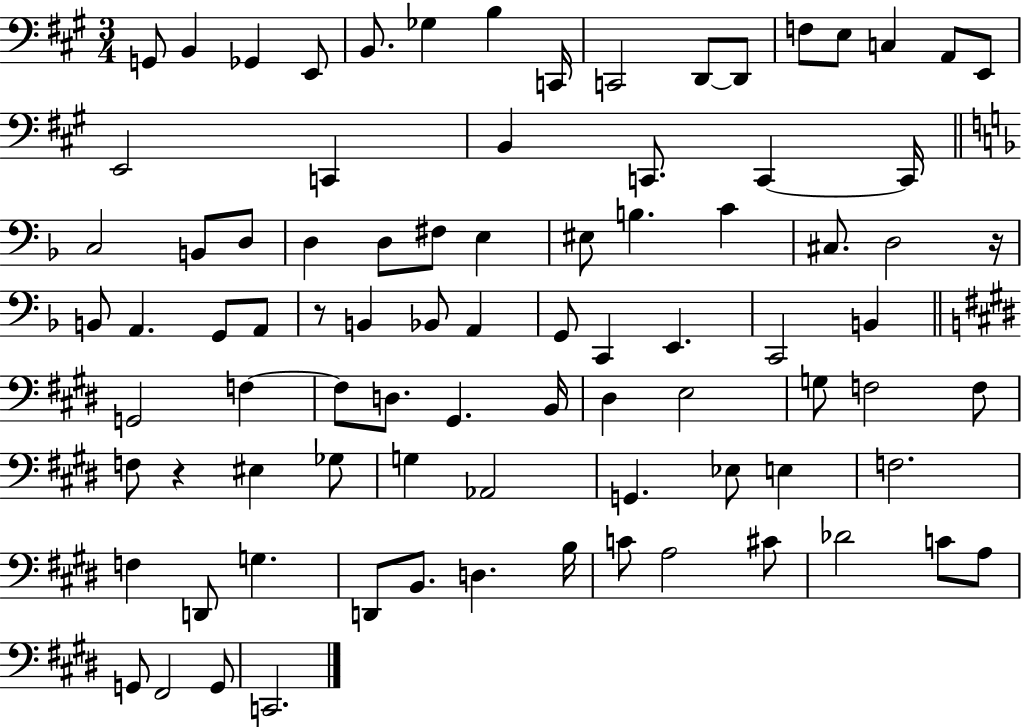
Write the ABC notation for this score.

X:1
T:
M:3/4
L:1/8
K:A clef=bass
=G,, B,,2 _G,,2 E,, | B,,3/2 _G,2 B,2 =C,,/2 | =C,,4 D,,- D,, | =F, E, =C,2 A,, E,, |
E,,4 =C,,2 | B,,2 =C,,3/2 =C,,2- =C,,/2 ||
K:Dm clef=bass
C,4 =B,, D, | D,2 D, ^F, E,2 | ^E, =B,3 C2 | ^C,3/2 D,4 z/2 |
=B,, A,,3 G,, A,, | z =B,,2 _B,, A,,2 | G,, C,,2 E,,3 | C,,4 =B,,2 ||
K:E clef=bass
=G,,4 =F,2- | =F, =D,3/2 G,,3 B,,/2 | D,2 E,4 | =G, =F,4 =F, |
=F, z2 ^E,2 _G, | =G,2 _A,,4 | =G,,3 _E, =E,2 | =F,6 |
=F,2 =D,, =G,3 | =D,, B,,3/2 =D,3 B,/2 | =C A,4 ^C | _D4 =C A, |
=G,, F,,4 =G,, | =C,,6 |]